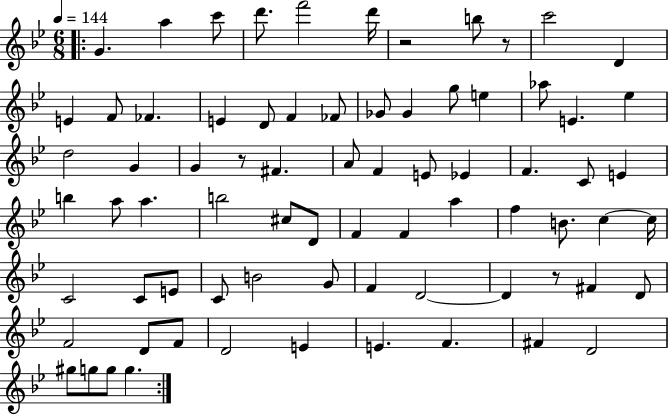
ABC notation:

X:1
T:
M:6/8
L:1/8
Q:1/4=144
K:Bb
|: G3 a2 c' | d'3/2 f'4 d'/2 | z4 =b z | c'4 D2 |
=E2 F _F3 | =E2 D F2 _F | _G _G2 =g =e2 | _a =E3 _e2 |
d4 G2 | G2 z ^F3 | A F2 =E _E2 | F3 C =E2 |
=b2 a a3 | =b4 ^c D | F2 F2 a2 | f2 =B3/2 c2- c/2 |
C4 C =E | C =B4 G | F2 D4- | D2 z ^F2 D |
F4 D F | D4 =E2 | =E3 F3 | ^F2 D4 |
^g =g =g =g3 :|